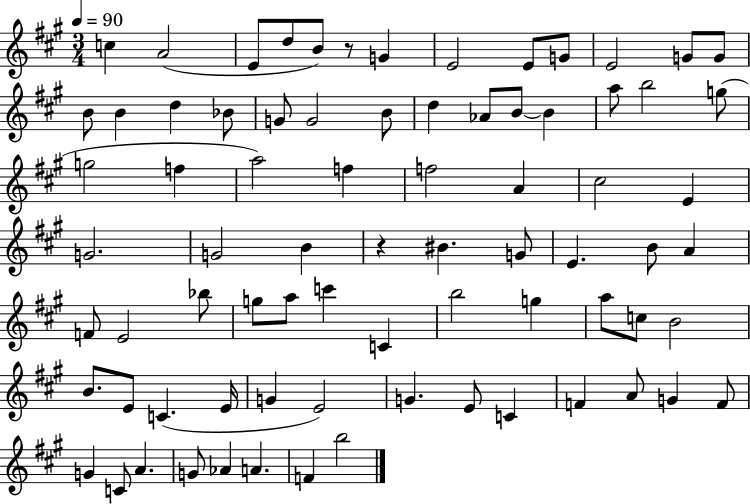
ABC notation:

X:1
T:
M:3/4
L:1/8
Q:1/4=90
K:A
=c2 (A4 | E d B) z =G2 | E4 E =G | E4 =G =G |
B B2 d2 _B | =G =G4 B | d2 _A B- B2 | a b4 (=g |
=g4 =f2 | a4) =f2 | =f4 A2 | c4 E2 |
=G6 | =G4 B2 | z2 ^B3 =G | E3 B A2 |
=F E4 _b | =g a =c'2 =C2 | b4 =g2 | a =c B4 |
B3/2 E (=C3 E/2 | =G2 E4) | =G3 E =C2 | =F2 A =G2 =F |
=G2 =C A3 | =G _A2 =A3 | =F2 b4 |]